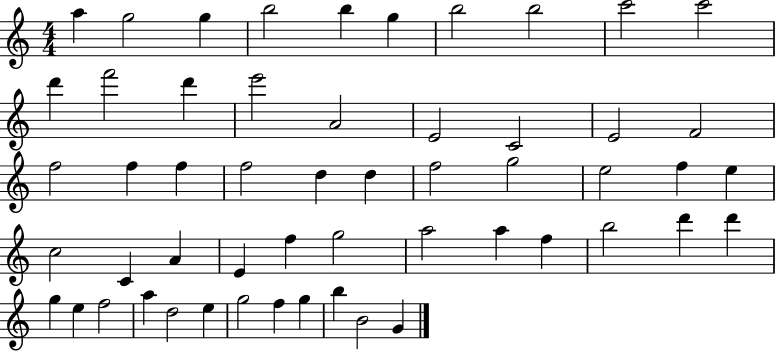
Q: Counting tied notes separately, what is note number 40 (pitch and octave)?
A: B5